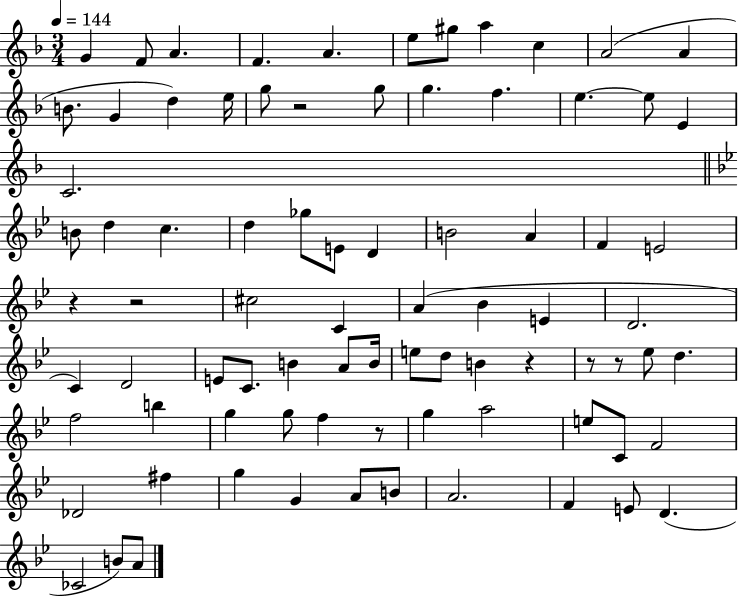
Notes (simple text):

G4/q F4/e A4/q. F4/q. A4/q. E5/e G#5/e A5/q C5/q A4/h A4/q B4/e. G4/q D5/q E5/s G5/e R/h G5/e G5/q. F5/q. E5/q. E5/e E4/q C4/h. B4/e D5/q C5/q. D5/q Gb5/e E4/e D4/q B4/h A4/q F4/q E4/h R/q R/h C#5/h C4/q A4/q Bb4/q E4/q D4/h. C4/q D4/h E4/e C4/e. B4/q A4/e B4/s E5/e D5/e B4/q R/q R/e R/e Eb5/e D5/q. F5/h B5/q G5/q G5/e F5/q R/e G5/q A5/h E5/e C4/e F4/h Db4/h F#5/q G5/q G4/q A4/e B4/e A4/h. F4/q E4/e D4/q. Cb4/h B4/e A4/e